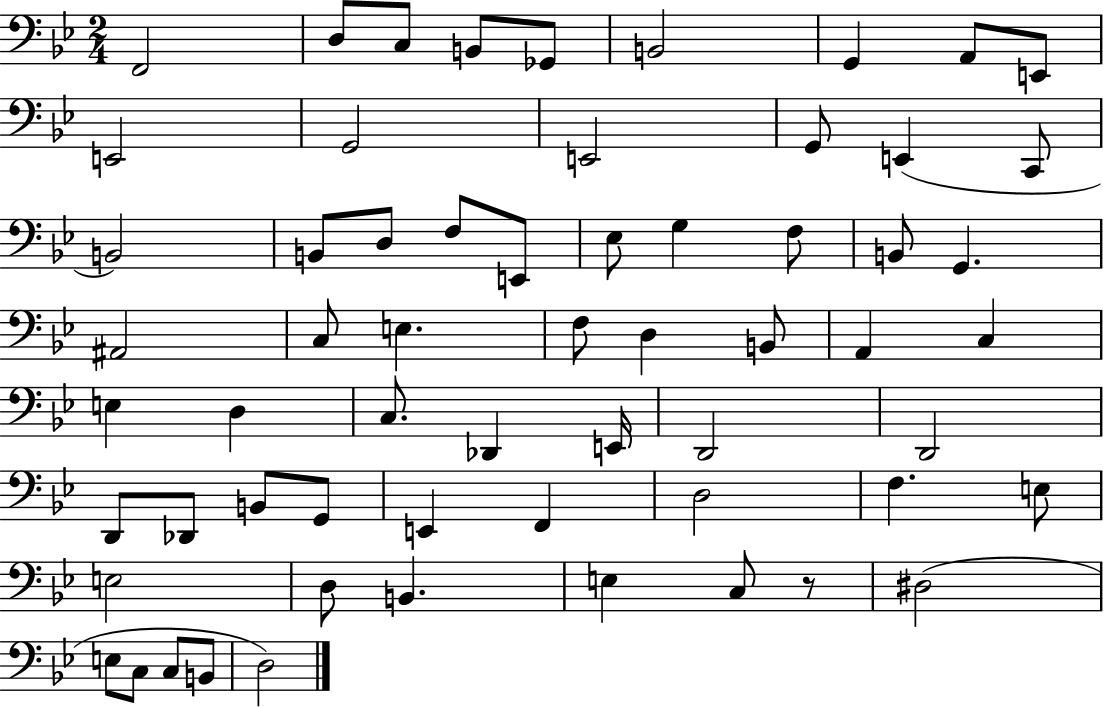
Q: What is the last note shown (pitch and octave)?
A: D3